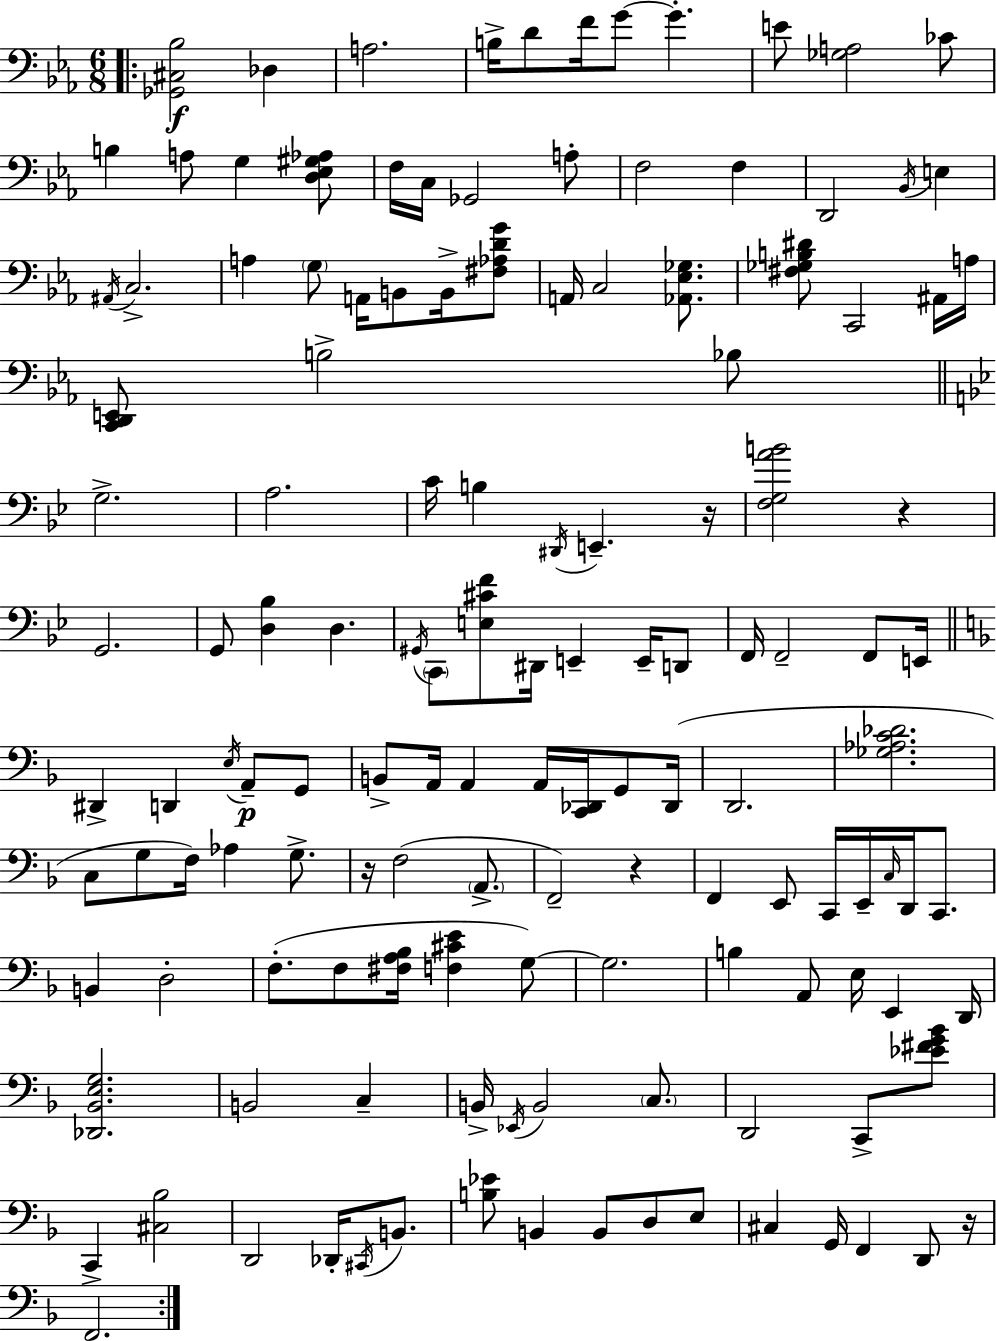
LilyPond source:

{
  \clef bass
  \numericTimeSignature
  \time 6/8
  \key c \minor
  \repeat volta 2 { \bar ".|:" <ges, cis bes>2\f des4 | a2. | b16-> d'8 f'16 g'8~ g'4.-. | e'8 <ges a>2 ces'8 | \break b4 a8 g4 <d ees gis aes>8 | f16 c16 ges,2 a8-. | f2 f4 | d,2 \acciaccatura { bes,16 } e4 | \break \acciaccatura { ais,16 } c2.-> | a4 \parenthesize g8 a,16 b,8 b,16-> <fis aes d' g'>8 | a,16 c2 <aes, ees ges>8. | <fis ges b dis'>8 c,2 ais,16 a16 | \break <c, d, e,>8 b2-> bes8 | \bar "||" \break \key g \minor g2.-> | a2. | c'16 b4 \acciaccatura { dis,16 } e,4.-- r16 | <f g a' b'>2 r4 | \break g,2. | g,8 <d bes>4 d4. | \acciaccatura { gis,16 } \parenthesize c,8 <e cis' f'>8 dis,16 e,4-- e,16-- d,8 | f,16 f,2-- f,8 e,16 | \break \bar "||" \break \key f \major dis,4-> d,4 \acciaccatura { e16 }\p a,8-- g,8 | b,8-> a,16 a,4 a,16 <c, des,>16 g,8 des,16( | d,2. | <ges aes c' des'>2. | \break c8 g8 f16) aes4 g8.-> | r16 f2( \parenthesize a,8.-> | f,2--) r4 | f,4 e,8 c,16 e,16-- \grace { c16 } d,16 c,8. | \break b,4 d2-. | f8.-.( f8 <fis a bes>16 <f cis' e'>4 g8~) | g2. | b4 a,8 e16 e,4 d,16 | \break <des, bes, e g>2. | b,2 c4-- | b,16-> \acciaccatura { ees,16 } b,2 \parenthesize c8. | d,2 c,8-> <ees' fis' g' bes'>8 | \break c,4-> <cis bes>2 | d,2 des,16-. \acciaccatura { cis,16 } b,8. | <b ees'>8 b,4 b,8 d8 e8 | cis4 g,16 f,4 d,8 r16 | \break f,2. | }
}